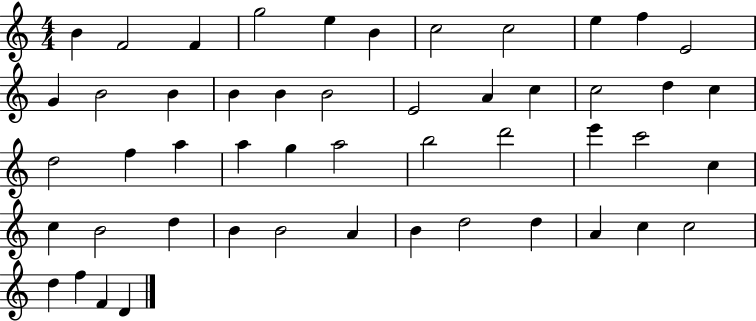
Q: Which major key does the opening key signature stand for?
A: C major